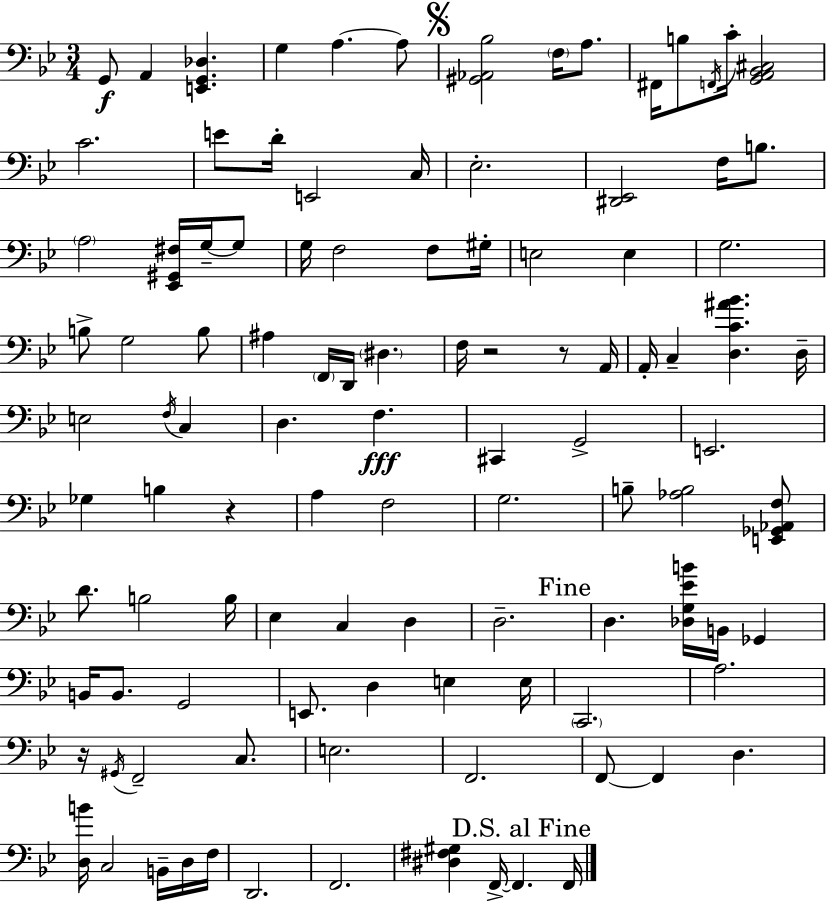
{
  \clef bass
  \numericTimeSignature
  \time 3/4
  \key g \minor
  g,8\f a,4 <e, g, des>4. | g4 a4.~ a8 | \mark \markup { \musicglyph "scripts.segno" } <gis, aes, bes>2 \parenthesize f16 a8. | fis,16 b8 \acciaccatura { f,16 } c'16-. <g, a, bes, cis>2 | \break c'2. | e'8 d'16-. e,2 c16 | ees2.-. | <dis, ees,>2 f16 b8. | \break \parenthesize a2 <ees, gis, fis>16 g16--~ g8 | g16 f2 f8 gis16-. | e2 e4 | g2. | \break b8-> g2 b8 | ais4 \parenthesize f,16 d,16 \parenthesize dis4. | f16 r2 r8 a,16 | a,16-. c4-- <d c' ais' bes'>4. d16-- | \break e2 \acciaccatura { f16 } c4 | d4. f4.\fff | cis,4 g,2-> | e,2. | \break ges4 b4 r4 | a4 f2 | g2. | b8-- <aes b>2 <e, ges, aes, f>8 | \break d'8. b2 b16 | ees4 c4 d4 | d2.-- | \once \override Score.RehearsalMark.break-visibility = #begin-of-line-invisible \once \override Score.RehearsalMark.self-alignment-X = #RIGHT \mark "Fine" d4. <des g ees' b'>16 b,16 ges,4 | \break b,16 b,8. g,2 | e,8. d4 e4 e16 | \parenthesize c,2. | a2. | \break r16 \acciaccatura { gis,16 } f,2-- c8. | e2. | f,2. | f,8~ f,4 d4. | \break <d b'>16 c2 b,16-- d16 f16 | d,2. | f,2. | <dis fis gis>4 f,16->~ f,4. f,16 | \break \once \override Score.RehearsalMark.break-visibility = #begin-of-line-invisible \once \override Score.RehearsalMark.self-alignment-X = #RIGHT \mark "D.S. al Fine" \bar "|."
}